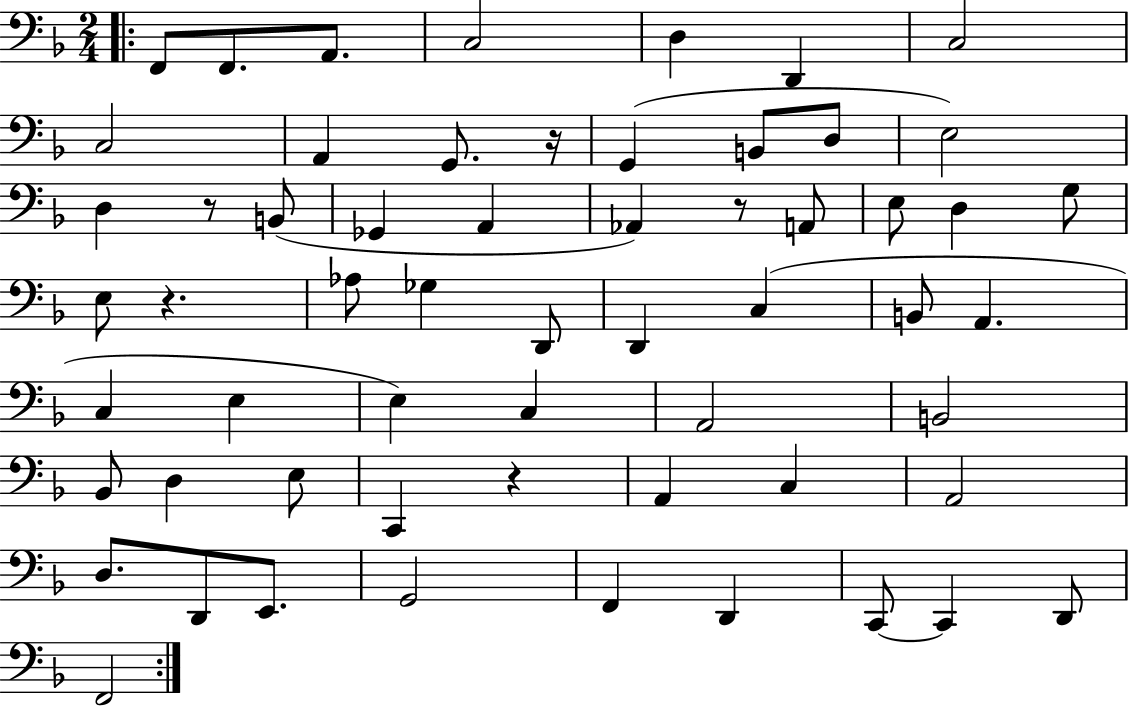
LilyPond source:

{
  \clef bass
  \numericTimeSignature
  \time 2/4
  \key f \major
  \repeat volta 2 { \bar ".|:" f,8 f,8. a,8. | c2 | d4 d,4 | c2 | \break c2 | a,4 g,8. r16 | g,4( b,8 d8 | e2) | \break d4 r8 b,8( | ges,4 a,4 | aes,4) r8 a,8 | e8 d4 g8 | \break e8 r4. | aes8 ges4 d,8 | d,4 c4( | b,8 a,4. | \break c4 e4 | e4) c4 | a,2 | b,2 | \break bes,8 d4 e8 | c,4 r4 | a,4 c4 | a,2 | \break d8. d,8 e,8. | g,2 | f,4 d,4 | c,8~ c,4 d,8 | \break f,2 | }
}